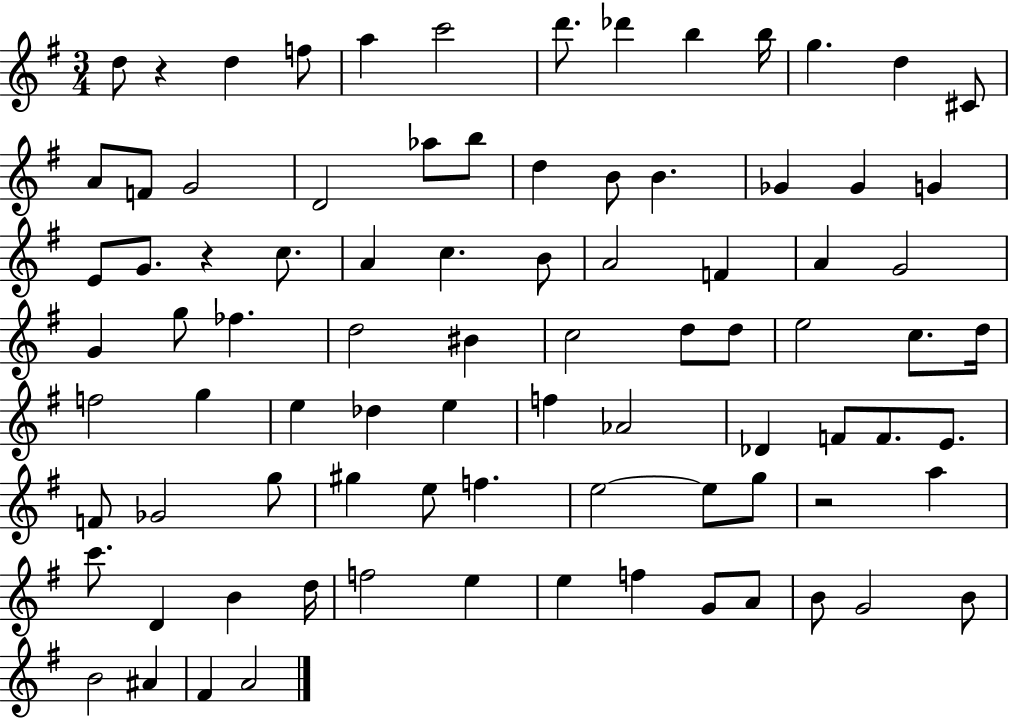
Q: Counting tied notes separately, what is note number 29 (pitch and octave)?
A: C5